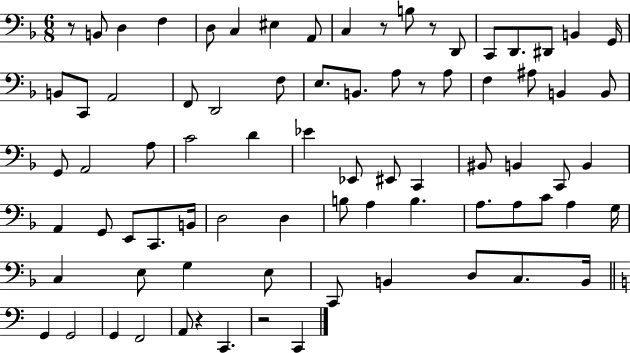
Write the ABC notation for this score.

X:1
T:
M:6/8
L:1/8
K:F clef=bass
z =B,, D,2 F,2 | D, C,2 ^E,2 A,, | C,2 z =B, z D,, | C,, D,,3/2 ^D,, =B,,2 G,,/2 |
=B,, C,, A,,4 | F,, D,,4 F, | E,3/2 =B,,3/2 A, z A, | F,2 ^A, =B,,2 =B,, |
G,, A,,4 A, | C4 D2 | _E2 _E,, ^E,, C,,2 | ^B,, =B,,2 C,, =B,,2 |
A,,2 G,, E,, C,,3/2 =B,,/2 | D,4 D,2 | =B, A,2 =B,3 | A,3/2 A, C A,2 G,/2 |
C,2 E, G,2 E, | C,, =B,,2 D, C,3/2 =B,,/2 ||
K:C clef=bass
G,,2 G,,4 | G,,2 F,,4 | A,, z2 C,,3 | z4 C,,2 |]